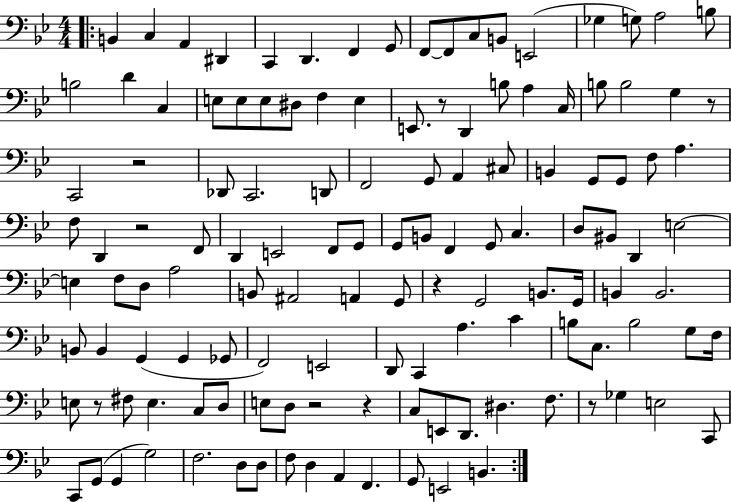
X:1
T:
M:4/4
L:1/8
K:Bb clef=bass
|: =B,,2 C,2 A,,2 ^D,,2 | C,,2 D,,3 F,,2 G,, | F,,- F,, C, =B,, (=E,,4 | _G,2 =G,) A,4 =B, |
=B,4 D2 C,2 | =E, =E, =E, ^D, F,2 =E,2 | =E,,3/2 z D,,2 =B, A,2 C,/2 | =B, =B,4 G,2 z |
C,,4 z4 | _D,, C,,6 =D,, | F,,4 G,, A,,2 ^C, | =B,,2 G,, G,, F, A,3 |
F, D,,2 z4 F,, | D,,2 =E,,4 F,, G,, | G,, =B,, F,,2 G,, C,3 | D, ^B,, D,,2 =E,4- |
=E,2 F, D, A,4 | =B,, ^A,,4 =A,,2 G,, | z2 G,,4 =B,,3/2 G,,/2 | =B,,2 =B,,6 |
=B,, =B,,2 (G,,2 G,,2 _G,, | F,,4) =E,,4 | D,, C,,2 A,3 C2 | =B, C,3/2 =B,4 G, F,/2 |
=E, z ^F, =E,3 C, D, | =E, D, z4 z2 | C, =E,, D,,3/2 ^D,3 F,3/2 | z _G,2 =E,4 C,, |
C,, (G,, G,,2 G,4) | F,6 D, D, | F, D,2 A,,2 F,,3 | G,, =E,,4 =B,,3 :|